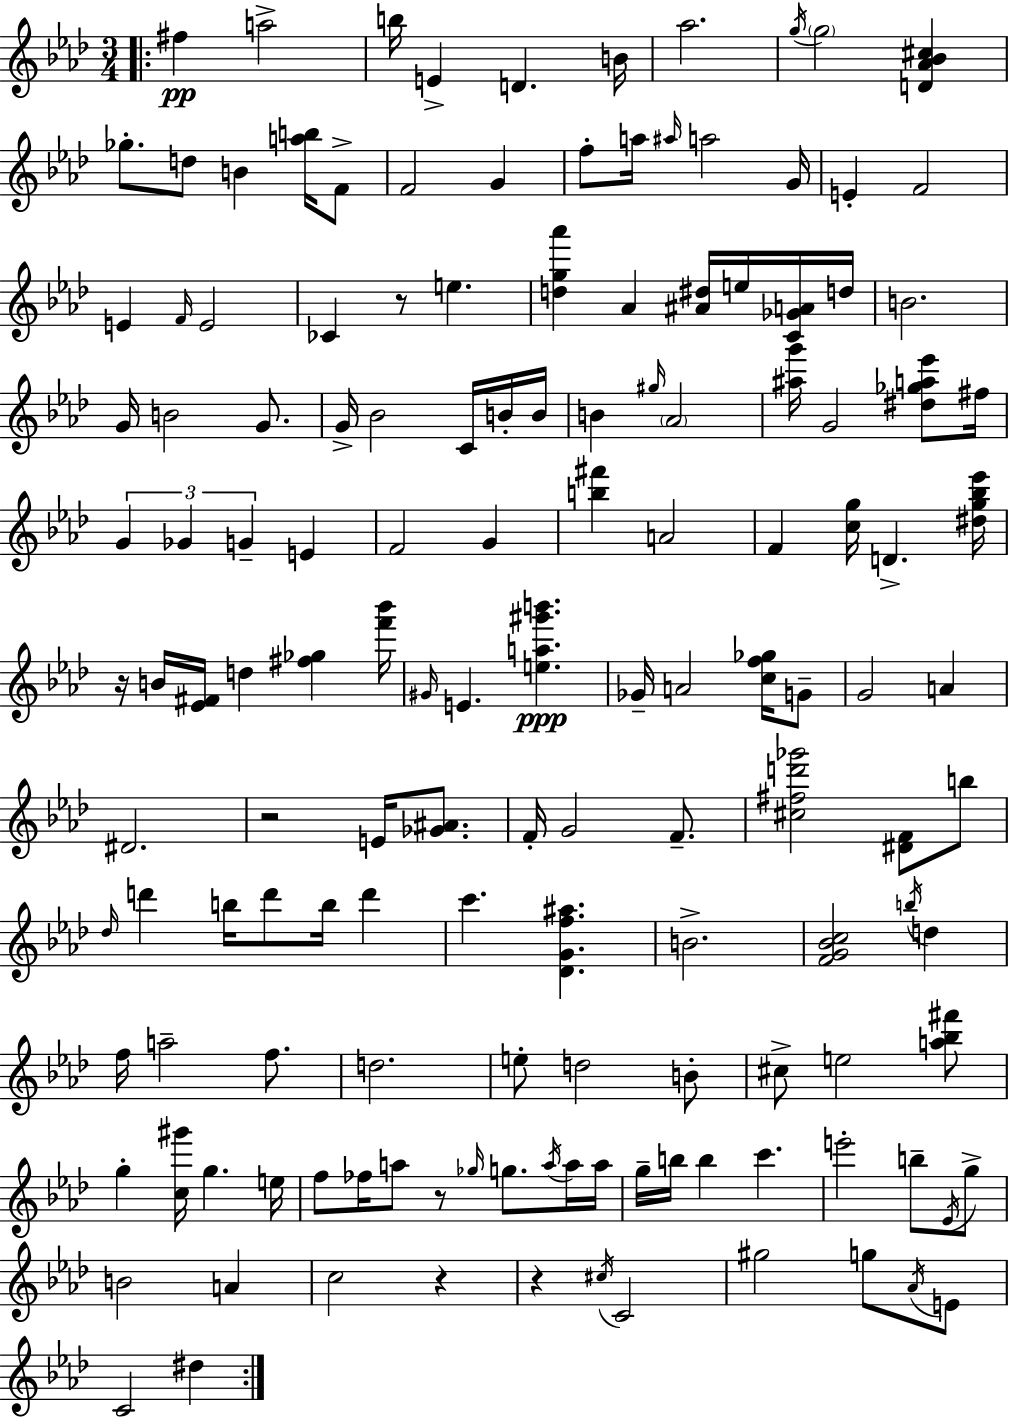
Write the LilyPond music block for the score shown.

{
  \clef treble
  \numericTimeSignature
  \time 3/4
  \key aes \major
  \repeat volta 2 { \bar ".|:" fis''4\pp a''2-> | b''16 e'4-> d'4. b'16 | aes''2. | \acciaccatura { g''16 } \parenthesize g''2 <d' aes' bes' cis''>4 | \break ges''8.-. d''8 b'4 <a'' b''>16 f'8-> | f'2 g'4 | f''8-. a''16 \grace { ais''16 } a''2 g'16 | e'4-. f'2 | \break e'4 \grace { f'16 } e'2 | ces'4 r8 e''4. | <d'' g'' aes'''>4 aes'4 <ais' dis''>16 e''16 <c' ges' a'>16 d''16 | b'2. | \break g'16 b'2 g'8. | g'16-> bes'2 c'16 b'16-. b'16 | b'4 \grace { gis''16 } \parenthesize aes'2 | <ais'' g'''>16 g'2 <dis'' ges'' a'' ees'''>8 fis''16 | \break \tuplet 3/2 { g'4 ges'4 g'4-- } e'4 | f'2 g'4 | <b'' fis'''>4 a'2 | f'4 <c'' g''>16 d'4.-> <dis'' g'' bes'' ees'''>16 | \break r16 b'16 <ees' fis'>16 d''4 <fis'' ges''>4 <f''' bes'''>16 | \grace { gis'16 } e'4. <e'' a'' gis''' b'''>4.\ppp | ges'16-- a'2 <c'' f'' ges''>16 g'8-- | g'2 a'4 | \break dis'2. | r2 e'16 <ges' ais'>8. | f'16-. g'2 f'8.-- | <cis'' fis'' d''' ges'''>2 <dis' f'>8 b''8 | \break \grace { des''16 } d'''4 b''16 d'''8 b''16 d'''4 | c'''4. <des' g' f'' ais''>4. | b'2.-> | <f' g' bes' c''>2 \acciaccatura { b''16 } d''4 | \break f''16 a''2-- f''8. | d''2. | e''8-. d''2 b'8-. | cis''8-> e''2 <a'' bes'' fis'''>8 | \break g''4-. <c'' gis'''>16 g''4. e''16 | f''8 fes''16 a''8 r8 \grace { ges''16 } g''8. \acciaccatura { a''16 } a''16 a''16 | g''16-- b''16 b''4 c'''4. | e'''2-. b''8-- \acciaccatura { ees'16 } g''8-> | \break b'2 a'4 | c''2 r4 | r4 \acciaccatura { cis''16 } c'2 | gis''2 g''8 \acciaccatura { aes'16 } e'8 | \break c'2 dis''4 | }
}